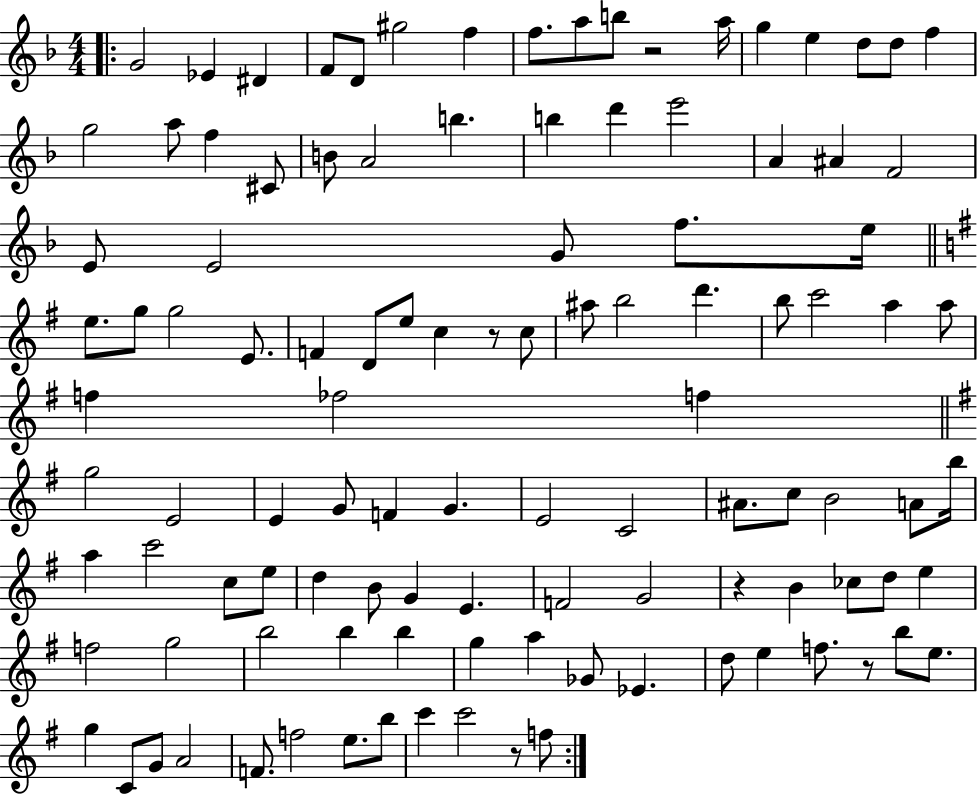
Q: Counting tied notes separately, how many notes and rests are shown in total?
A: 110